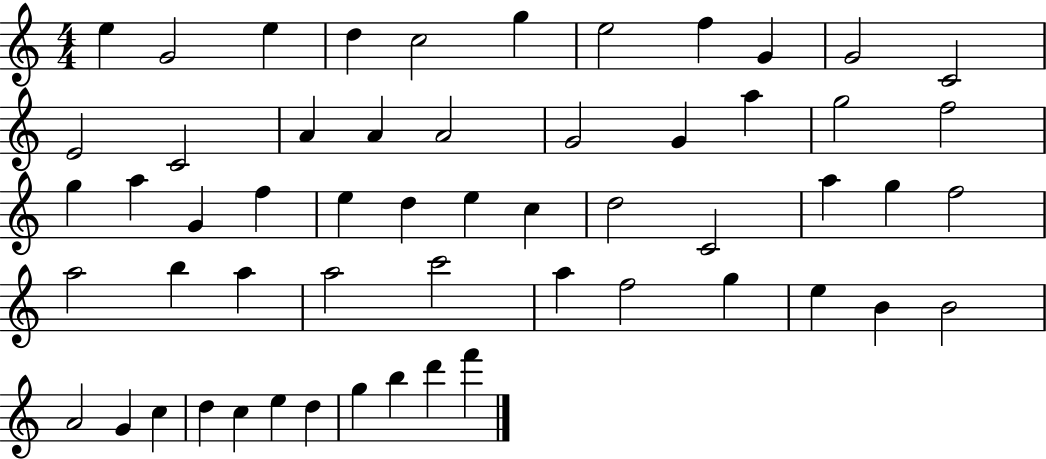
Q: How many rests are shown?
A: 0